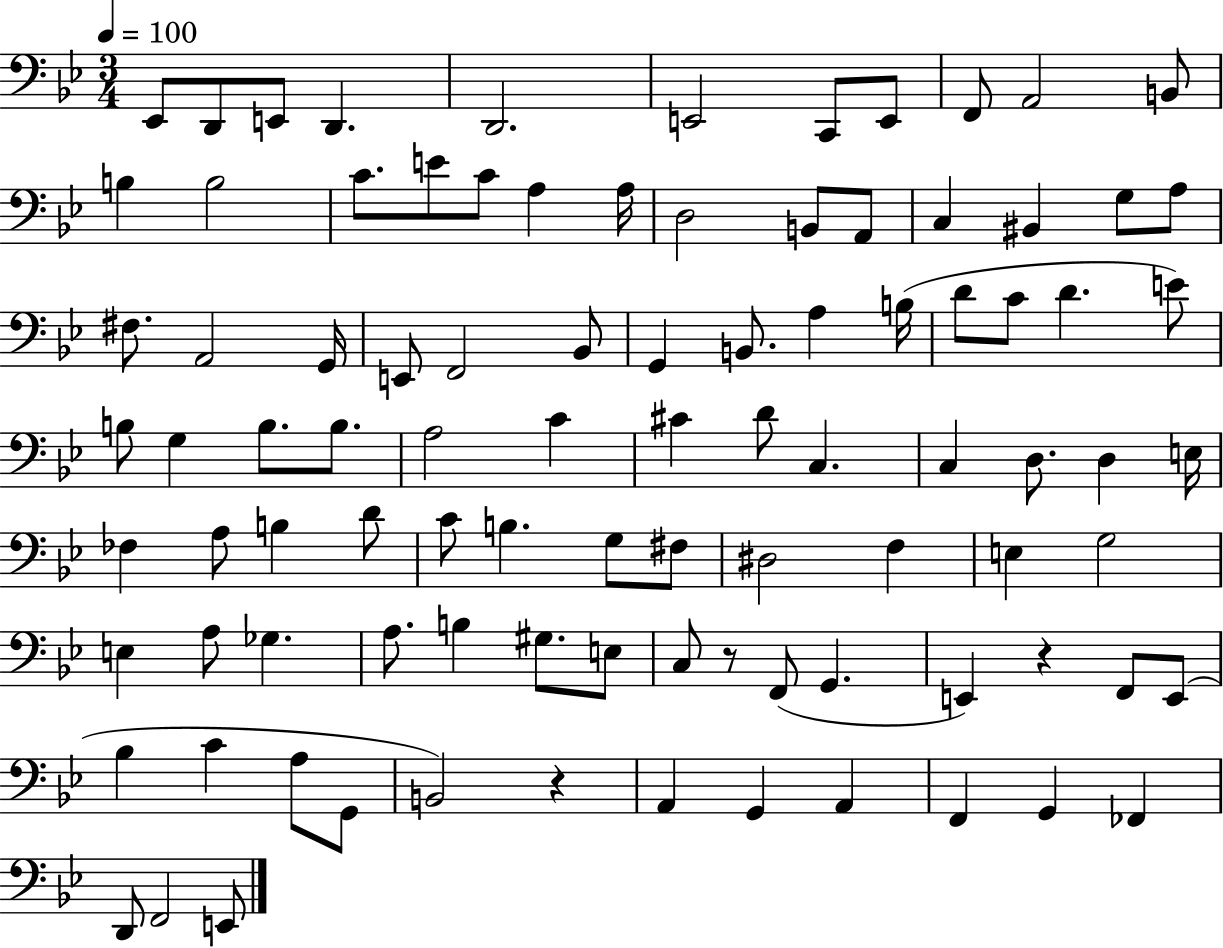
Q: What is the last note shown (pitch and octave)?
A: E2